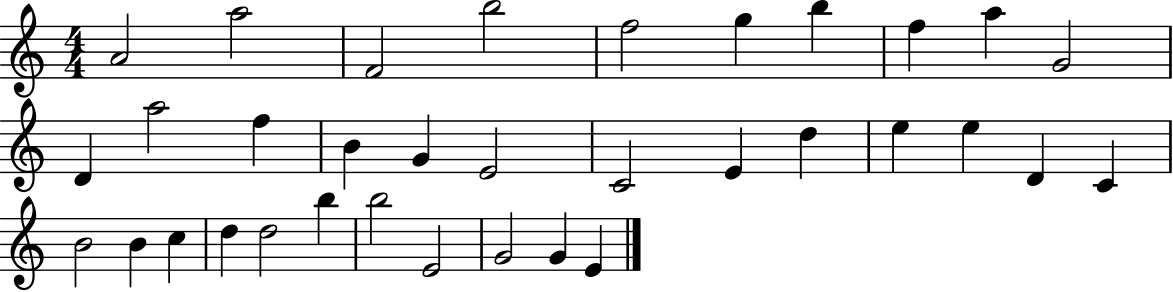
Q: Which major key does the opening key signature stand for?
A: C major